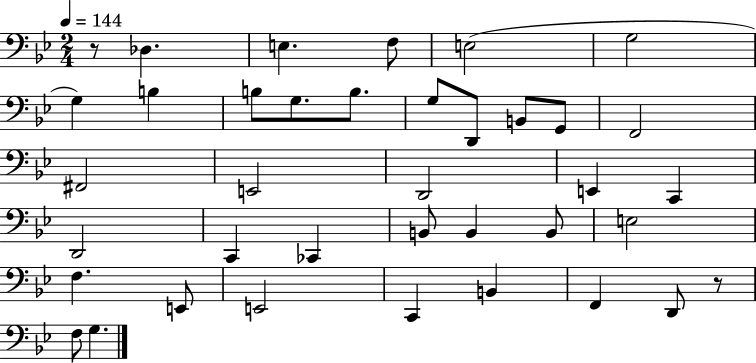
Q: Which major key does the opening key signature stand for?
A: Bb major